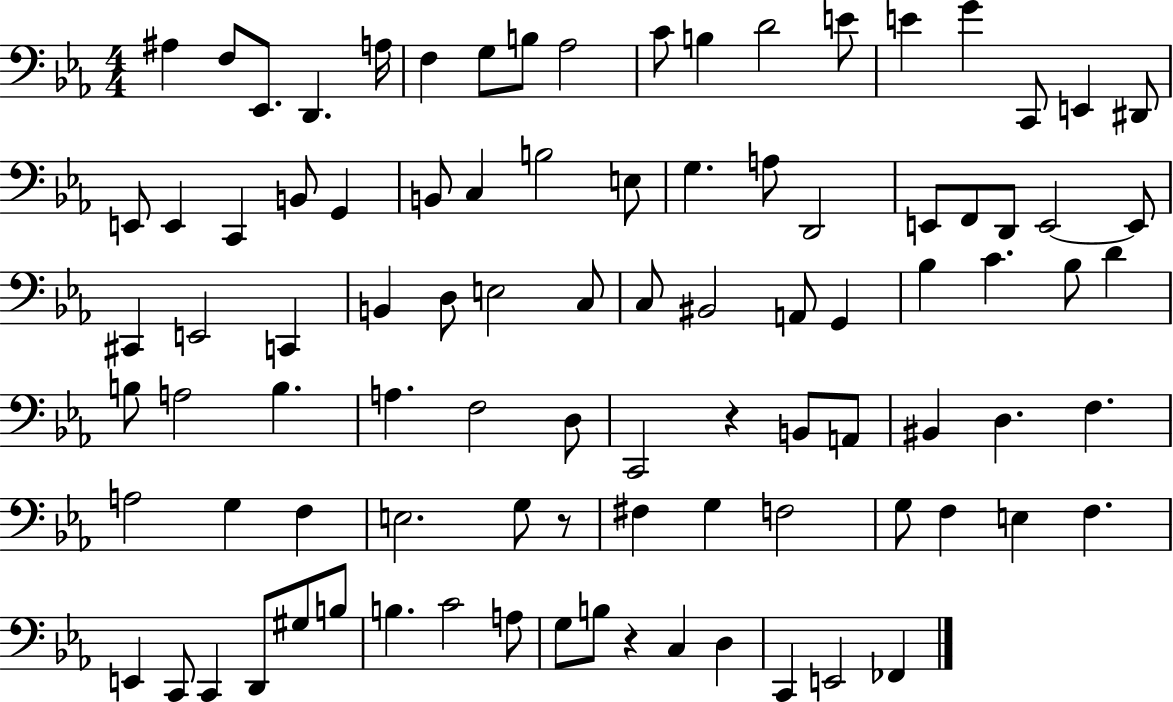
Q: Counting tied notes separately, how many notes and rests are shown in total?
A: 93